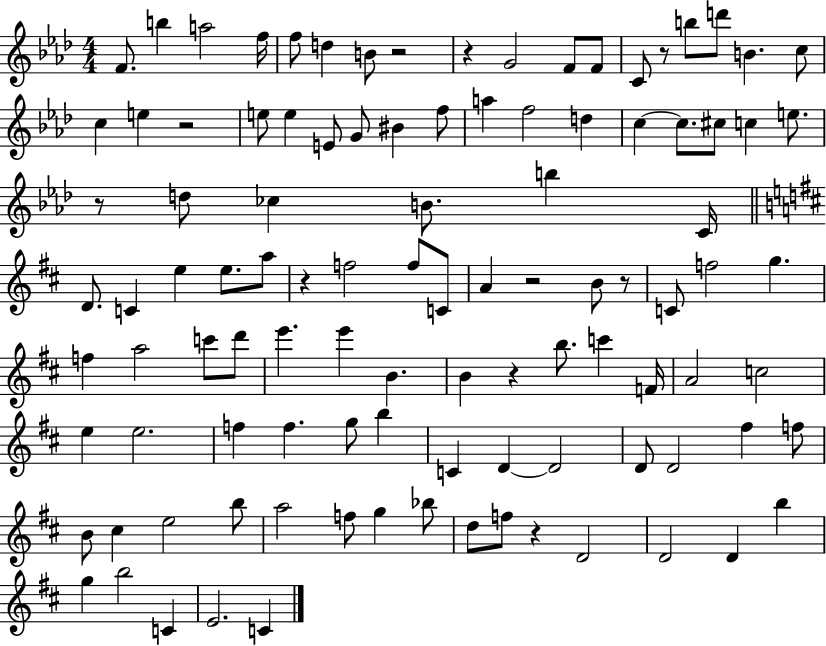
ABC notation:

X:1
T:
M:4/4
L:1/8
K:Ab
F3/2 =b2 =a4 f/2 | f =d2 =B z4 | z2 G4 F F | C z =b =d' =B3 c |
c2 =e2 z4 | =e =e2 =E G ^B2 f | =a2 f4 =d2 | c2- c3/2 ^c =c2 =e3/2 |
z =d _c2 =B3/2 =b2 =C/2 ||
K:D
D3/2 =C2 e2 e3/2 a | z2 =f4 =f =C | A2 z4 B z | =C =f4 g3 |
=f2 a4 =c' d' | e'3 e'2 B3 | B2 z2 b3/2 =c'2 =F/2 | A4 =c4 |
e2 e6 | =f2 =f3 g b2 | =C2 D2- D4 | D D4 f2 =f |
B c2 e4 b | a4 =f g2 _b | d =f z2 D4 | D4 D2 b2 |
g2 b4 =C2 | E6 =C2 |]